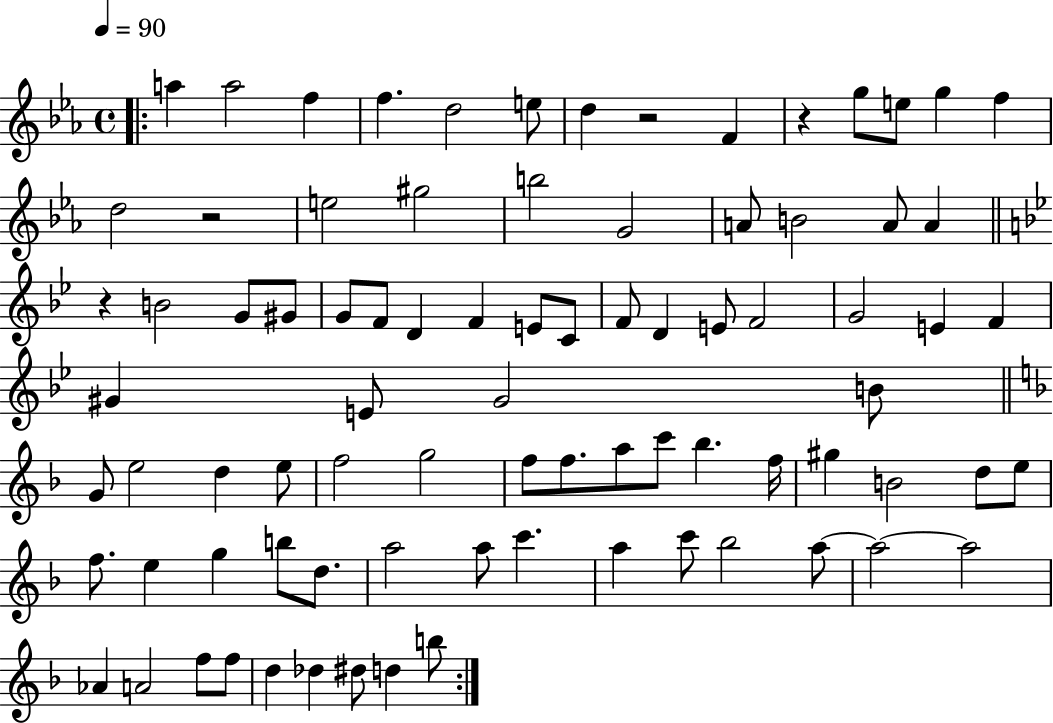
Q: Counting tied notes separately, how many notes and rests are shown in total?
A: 84